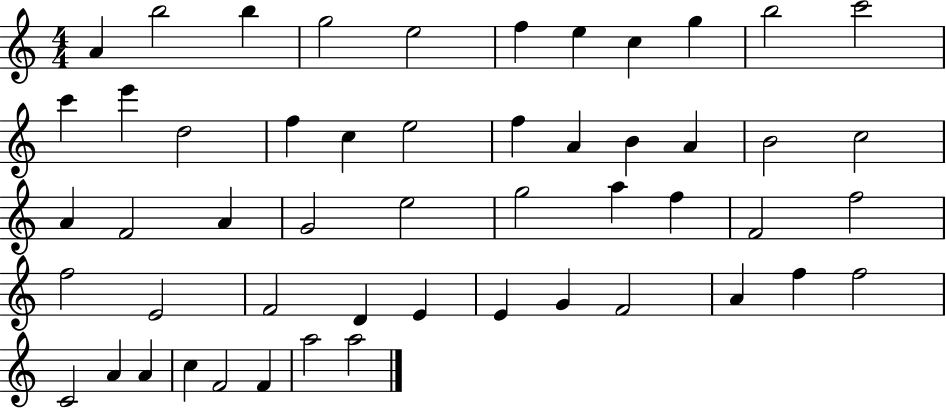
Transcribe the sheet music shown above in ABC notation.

X:1
T:
M:4/4
L:1/8
K:C
A2 b4 b2 | g4 e4 | f2 e2 c2 g2 | b4 c'4 |
c'2 e'2 d4 | f2 c2 e4 | f2 A2 B2 A2 | B4 c4 |
A2 F4 A2 | G4 e4 | g4 a2 f2 | F4 f4 |
f4 E4 | F4 D2 E2 | E2 G2 F4 | A2 f2 f4 |
C4 A2 A2 | c2 F4 F2 | a4 a4 |]